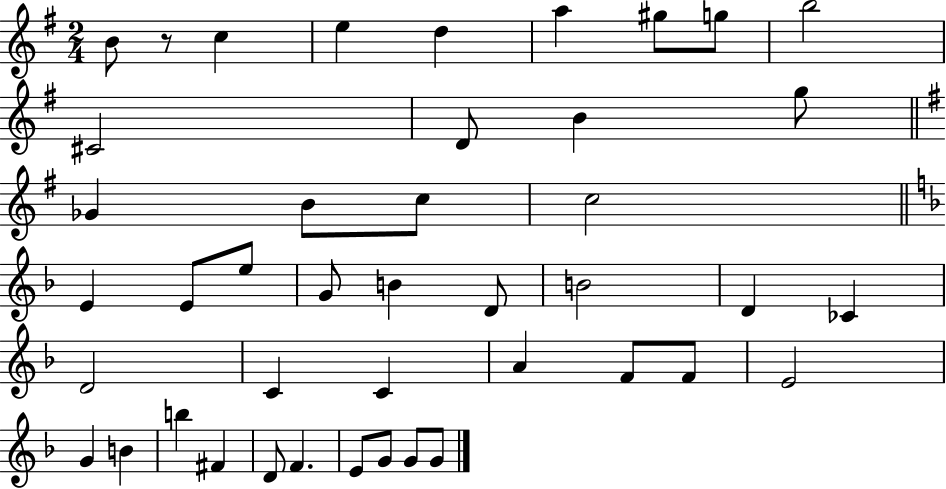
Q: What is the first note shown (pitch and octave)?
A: B4